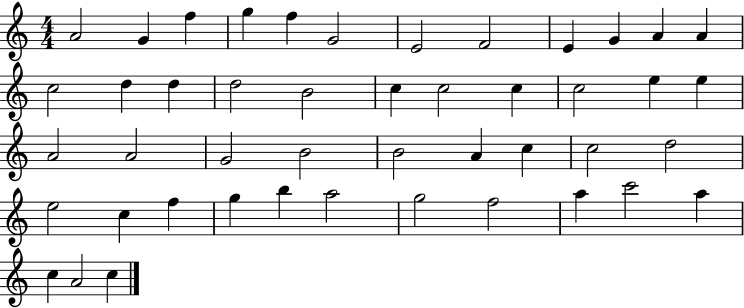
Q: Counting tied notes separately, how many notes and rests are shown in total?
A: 46